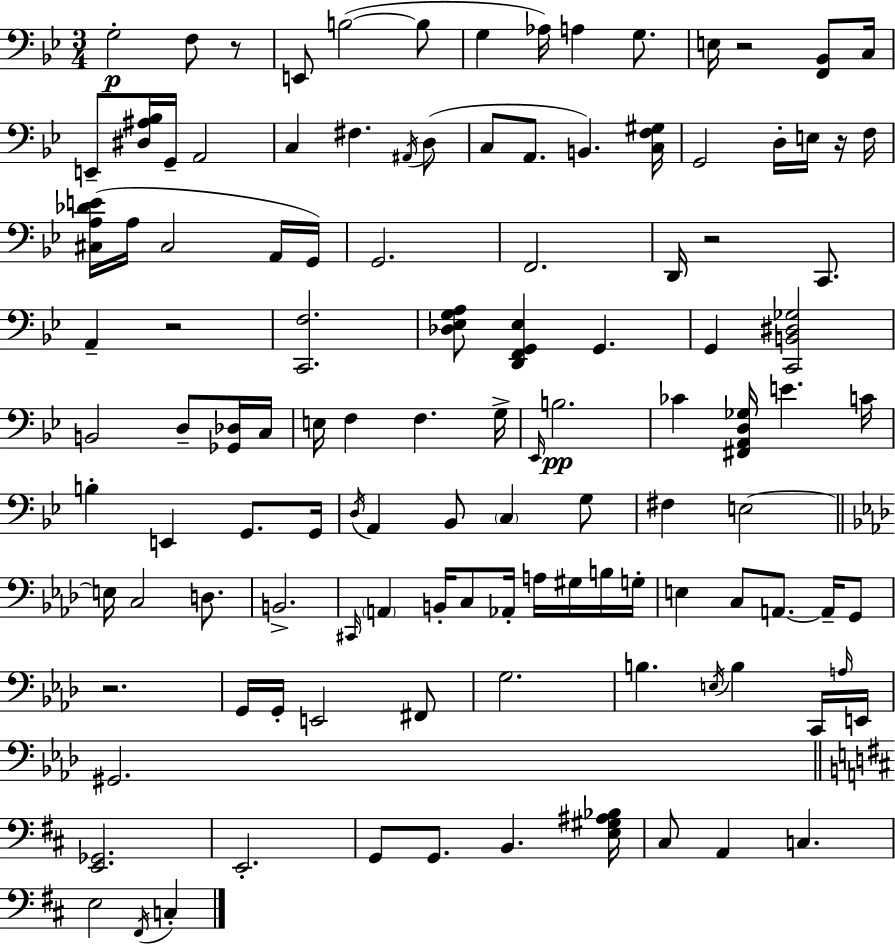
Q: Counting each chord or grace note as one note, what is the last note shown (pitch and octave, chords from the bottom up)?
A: C3